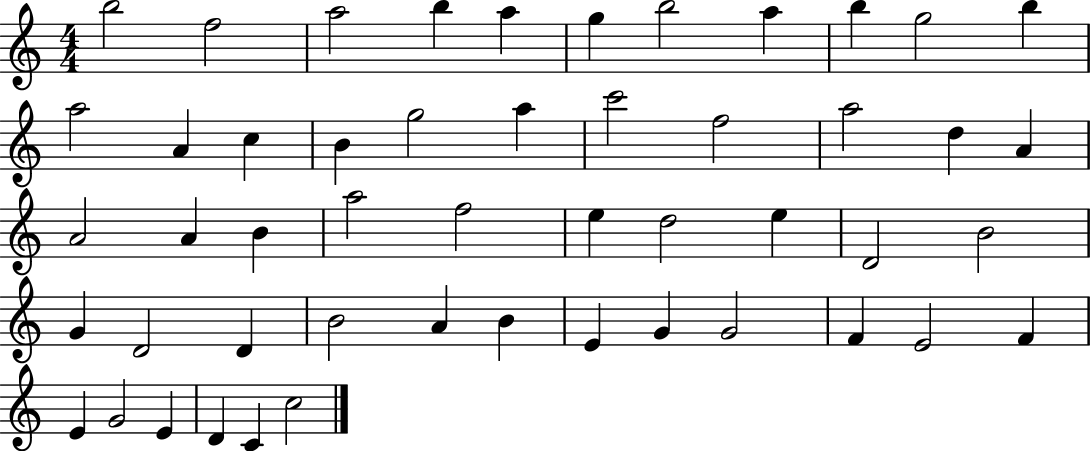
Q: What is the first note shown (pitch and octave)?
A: B5